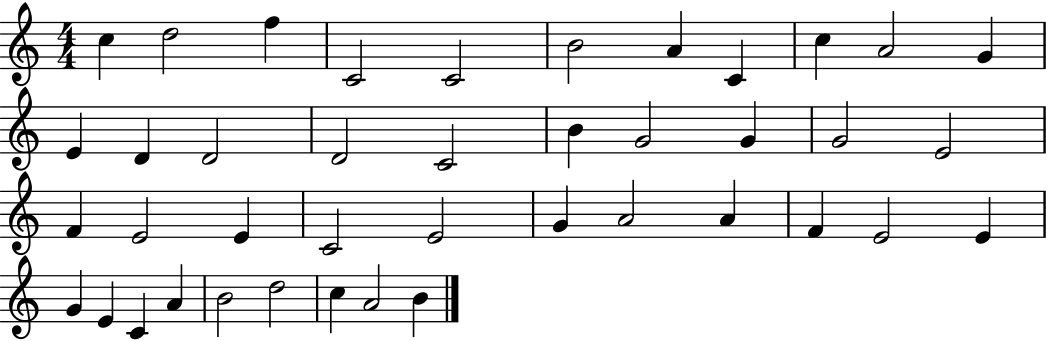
X:1
T:
M:4/4
L:1/8
K:C
c2 d4 f2 | C4 C4 | B4 A2 C2 | c2 A4 G2 |
E2 D2 D4 | D4 C4 | B2 G4 G2 | G4 E4 |
F2 E4 E2 | C4 E4 | G2 A4 A2 | F2 E4 E2 |
G2 E2 C2 A2 | B4 d4 | c2 A4 B2 |]